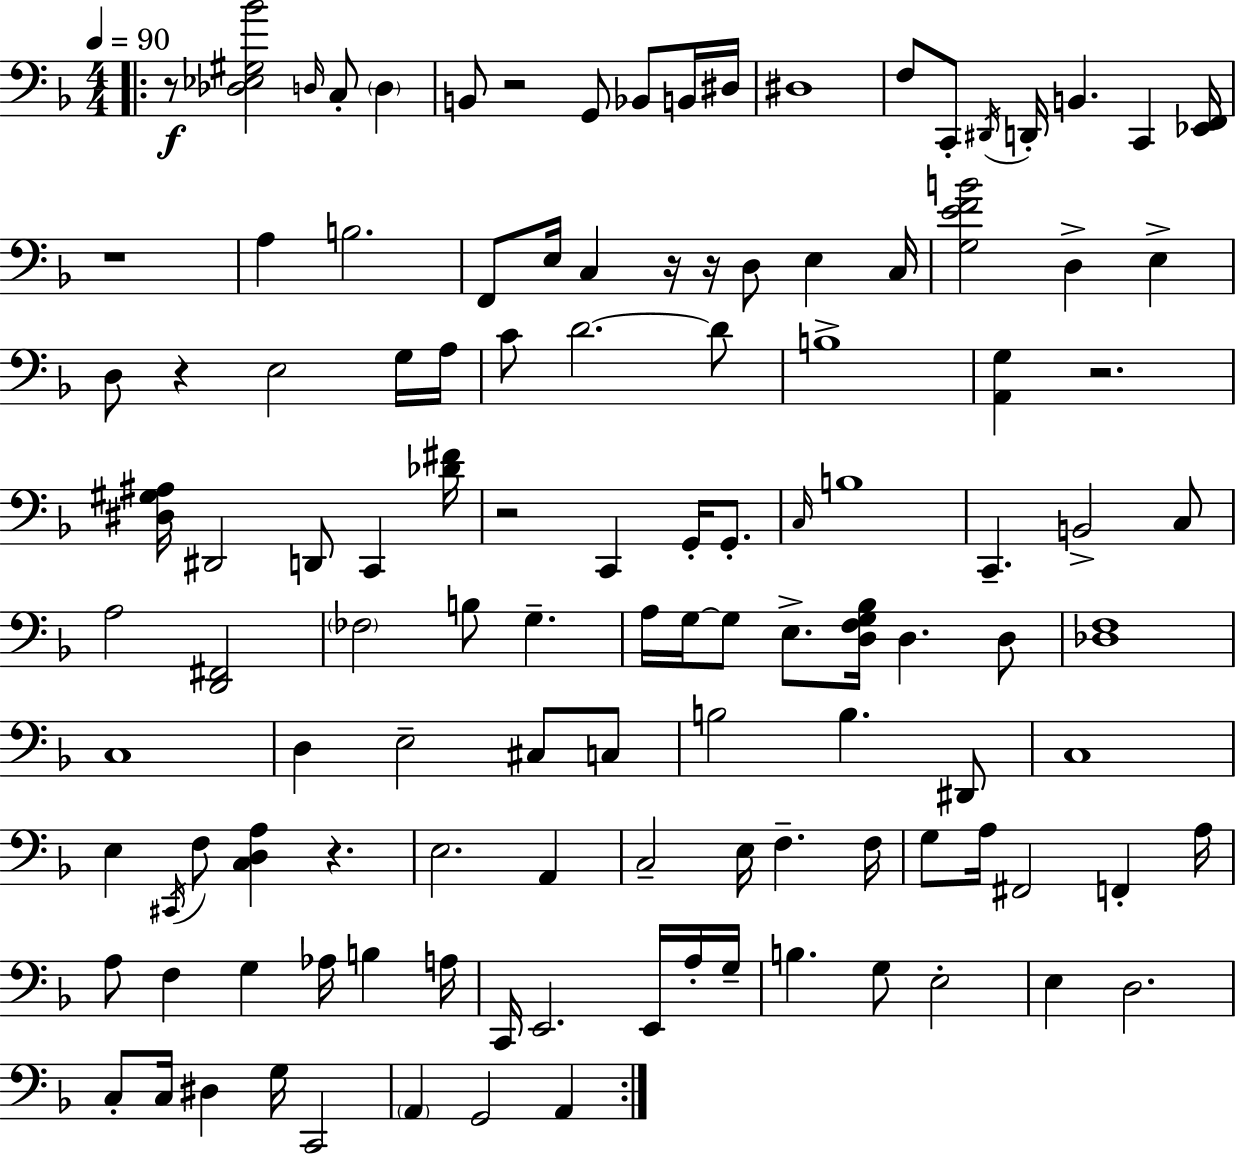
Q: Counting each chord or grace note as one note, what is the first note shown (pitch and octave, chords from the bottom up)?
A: [Db3,Eb3,G#3,Bb4]